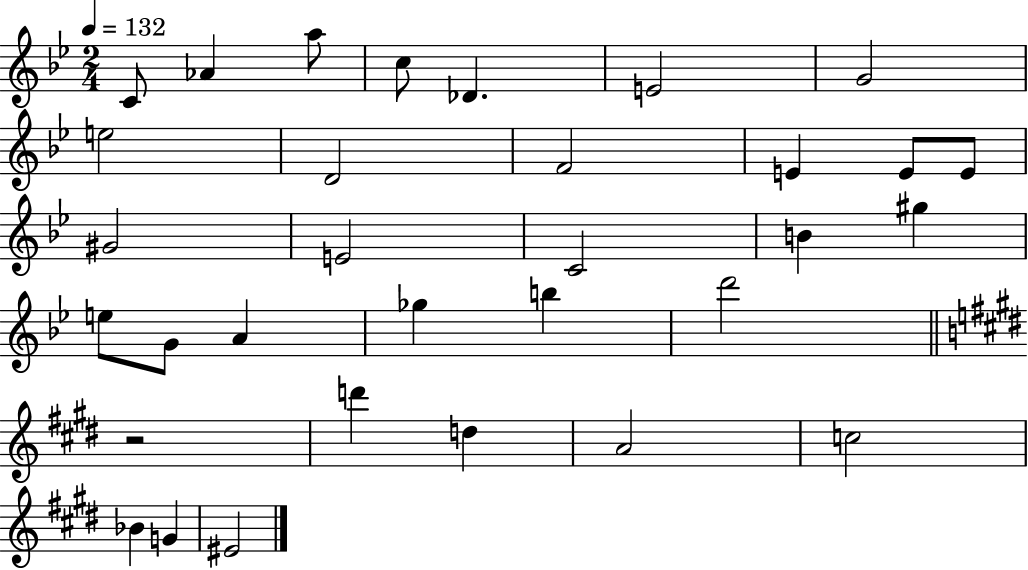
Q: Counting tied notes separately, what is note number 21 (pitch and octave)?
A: A4